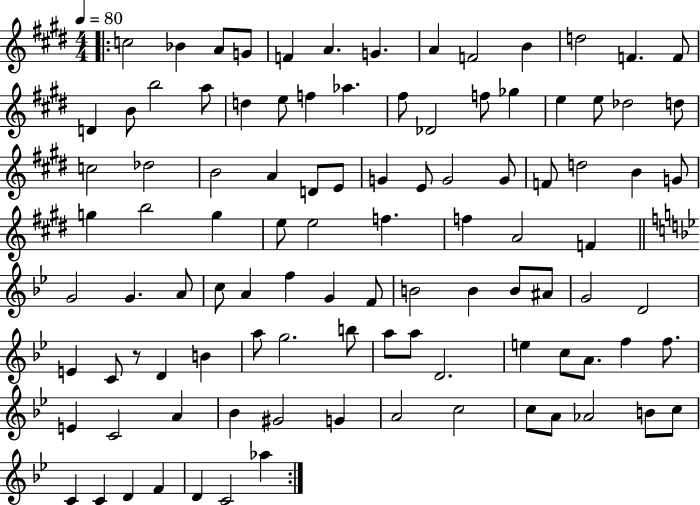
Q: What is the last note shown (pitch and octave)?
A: Ab5